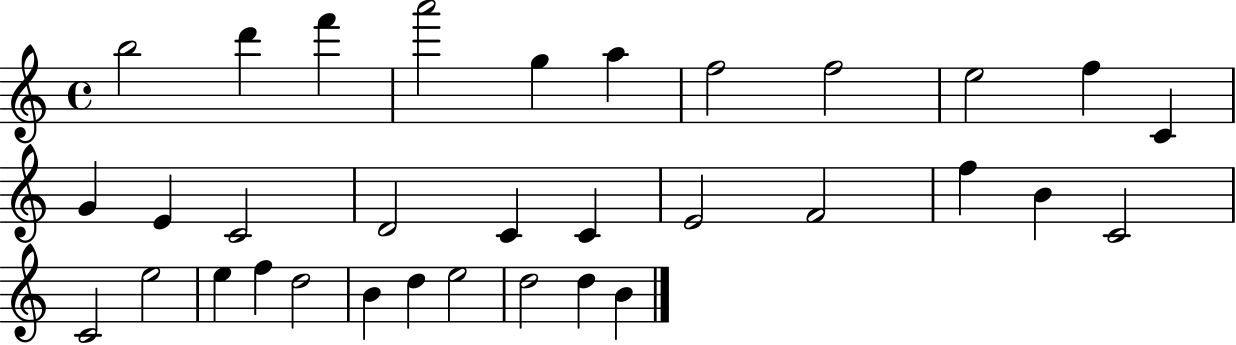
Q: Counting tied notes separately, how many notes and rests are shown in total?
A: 33